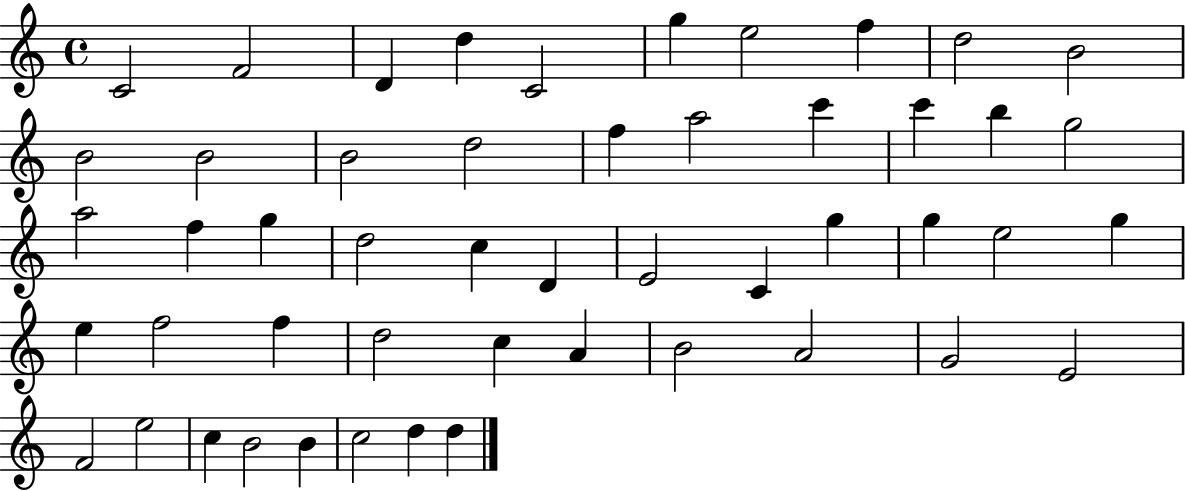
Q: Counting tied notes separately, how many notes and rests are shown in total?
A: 50